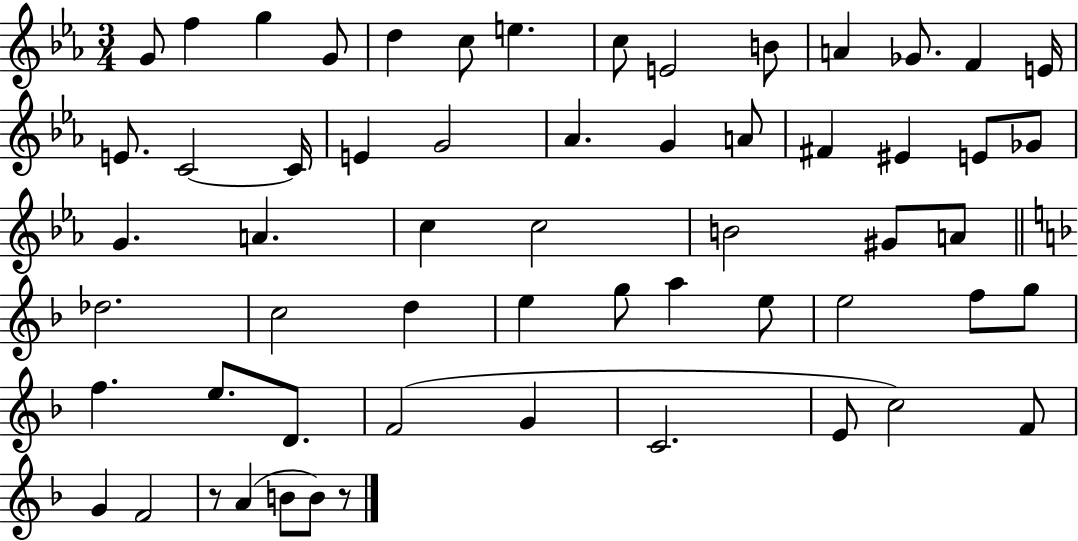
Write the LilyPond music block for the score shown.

{
  \clef treble
  \numericTimeSignature
  \time 3/4
  \key ees \major
  g'8 f''4 g''4 g'8 | d''4 c''8 e''4. | c''8 e'2 b'8 | a'4 ges'8. f'4 e'16 | \break e'8. c'2~ c'16 | e'4 g'2 | aes'4. g'4 a'8 | fis'4 eis'4 e'8 ges'8 | \break g'4. a'4. | c''4 c''2 | b'2 gis'8 a'8 | \bar "||" \break \key f \major des''2. | c''2 d''4 | e''4 g''8 a''4 e''8 | e''2 f''8 g''8 | \break f''4. e''8. d'8. | f'2( g'4 | c'2. | e'8 c''2) f'8 | \break g'4 f'2 | r8 a'4( b'8 b'8) r8 | \bar "|."
}